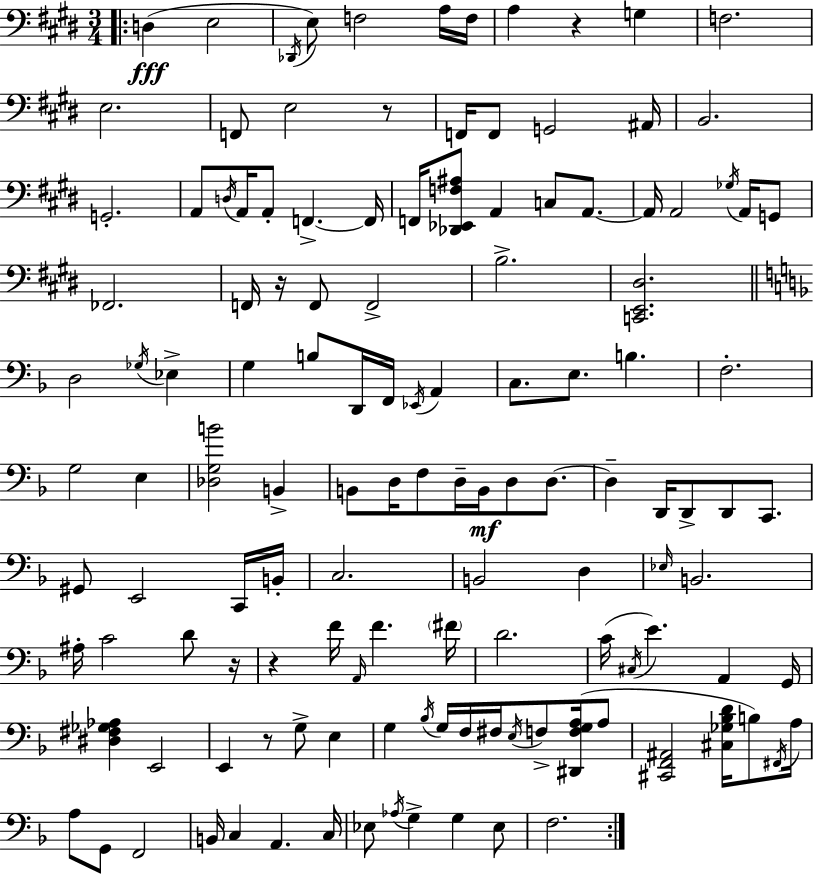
D3/q E3/h {Db2/s} E3/e F3/h A3/s F3/s A3/q R/q G3/q F3/h. E3/h. F2/e E3/h R/e F2/s F2/e G2/h A#2/s B2/h. G2/h. A2/e {D3/s} A2/s A2/e F2/q. F2/s F2/s [Db2,Eb2,F3,A#3]/e A2/q C3/e A2/e. A2/s A2/h {Gb3/s} A2/s G2/e Fb2/h. F2/s R/s F2/e F2/h B3/h. [C2,E2,D#3]/h. D3/h {Gb3/s} Eb3/q G3/q B3/e D2/s F2/s {Eb2/s} A2/q C3/e. E3/e. B3/q. F3/h. G3/h E3/q [Db3,G3,B4]/h B2/q B2/e D3/s F3/e D3/s B2/s D3/e D3/e. D3/q D2/s D2/e D2/e C2/e. G#2/e E2/h C2/s B2/s C3/h. B2/h D3/q {Eb3/s} B2/h. A#3/s C4/h D4/e R/s R/q F4/s {A2/s} F4/q. F#4/s D4/h. C4/s {C#3/s} E4/q. A2/q G2/s [D#3,F#3,Gb3,Ab3]/q E2/h E2/q R/e G3/e E3/q G3/q {Bb3/s} G3/s F3/s F#3/s {E3/s} F3/e [D#2,F3,G3,A3]/s A3/e [C#2,F2,A#2]/h [C#3,Gb3,Bb3,D4]/s B3/e {F#2/s} A3/s A3/e G2/e F2/h B2/s C3/q A2/q. C3/s Eb3/e {Ab3/s} G3/q G3/q Eb3/e F3/h.